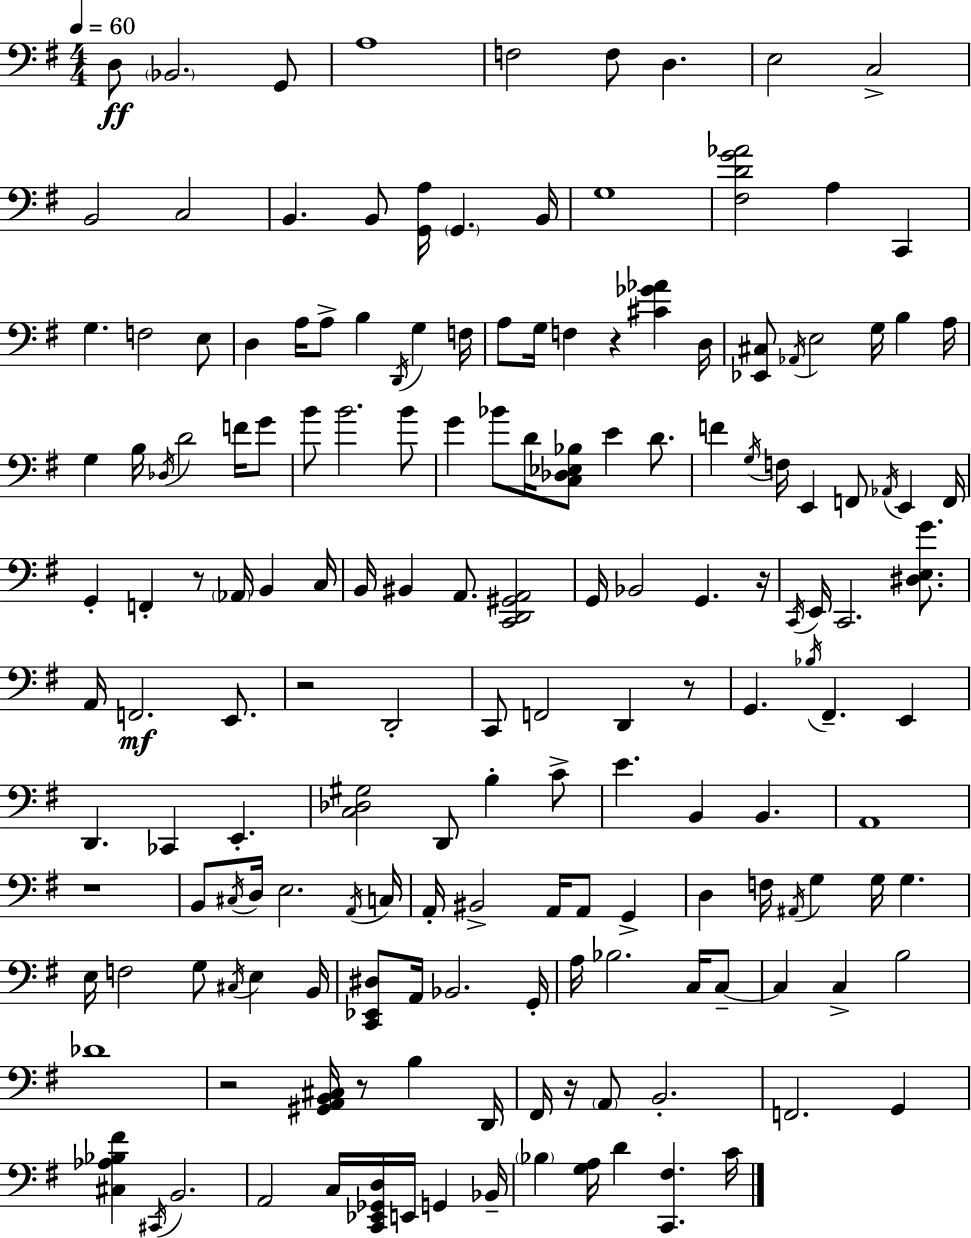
X:1
T:
M:4/4
L:1/8
Q:1/4=60
K:G clef=bass
!ff!D, _B,,6 G,, | A,8 | =F,4 =F, D,3 | E,4 !accent!C,4 |
B,,4 C,4 | B,,3 B,, [G,,A,]/2 G,,3 B,,/2 | G,8 | [F,DG_A]4 =A,2 C,,2 |
G,3 =F,4 E, | D,2 A,/2 !accent!A, B,2 {/D,,/2} G,2 =F,/2 | A, G,/2 =F,2 z2 [^C_G_A]2 D,/2 | [_E,,^C,] {/_A,,/2} =E,4 G,/2 B,2 =A,/2 |
G,2 B,/2 {/_D,/2} =D4 =F/2 G | B B6 B | G2 _B D/2 [C,_D,_E,_B,] =E2 =D3/2 | =F2 {/G,/2} =F,/2 E,,2 =F,, {/_A,,/2} E,,2 =F,,/2 |
.G,,2 .=F,,2 z _A,,/2 B,,2 C,/2 | B,,/2 ^B,,2 A,,3/2 [C,,D,,^G,,A,,]4 | G,,/2 _B,,4 G,,3 z/2 | {/C,,/2} E,,/2 C,,6 [^D,E,G]3/2 |
A,,/2 !mf!=F,,6 E,,3/2 | z4 .D,,4 | C,, =F,,4 D,,2 z | G,,3 {/_B,/2} !tenuto!F,,3 E,,2 |
D,,3 _C,,2 .E,,3 | [C,_D,^G,]4 =D,, .B,2 !accent!C | E3 B,,2 B,,3 | A,,8 |
z8 | B,, {/^C,/2} D,/2 E,6 {/A,,/2} =C,/2 | .A,,/2 !accent!^B,,4 A,,/2 A,, !accent!G,,2 | D,2 =F,/2 {/^A,,/2} G,2 G,/2 G,3 |
E,/2 =F,4 G, {/^C,/2} E,2 B,,/2 | [C,,_E,,^D,] A,,/2 _B,,6 .G,,/2 | A,/2 _B,6 C,/2 !tenuto!C,- | C,2 !accent!C,2 B,4 |
_D8 | z4 [^G,,A,,B,,^C,]/2 z B,2 D,,/2 | F,,/2 z/2 A,, .B,,6 | =F,,6 G,,2 |
[^C,_A,_B,F]2 {/^C,,/2} =B,,6 | A,,4 C,/2 [C,,_E,,_G,,D,]/2 =E,,/2 =G,,2 !tenuto!_B,,/2 | _B,2 [G,A,]/2 D2 [C,,F,]3 C/2 |]